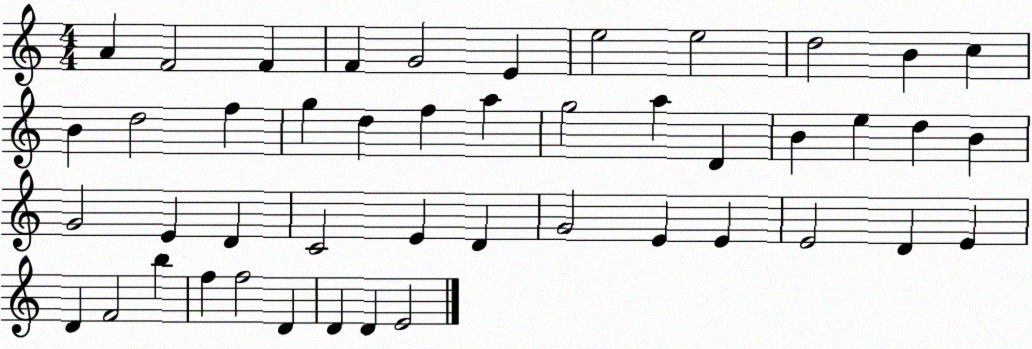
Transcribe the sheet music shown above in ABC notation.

X:1
T:
M:4/4
L:1/8
K:C
A2 F4 F2 | F2 G4 E2 | e4 e4 | d4 B2 c2 |
B2 d4 f2 | g2 d2 f2 a2 | g4 a2 D2 | B2 e2 d2 B2 |
G4 E2 D2 | C4 E2 D2 | G4 E2 E2 | E4 D2 E2 |
D2 F4 b2 | f2 f4 D2 | D2 D2 E4 |]